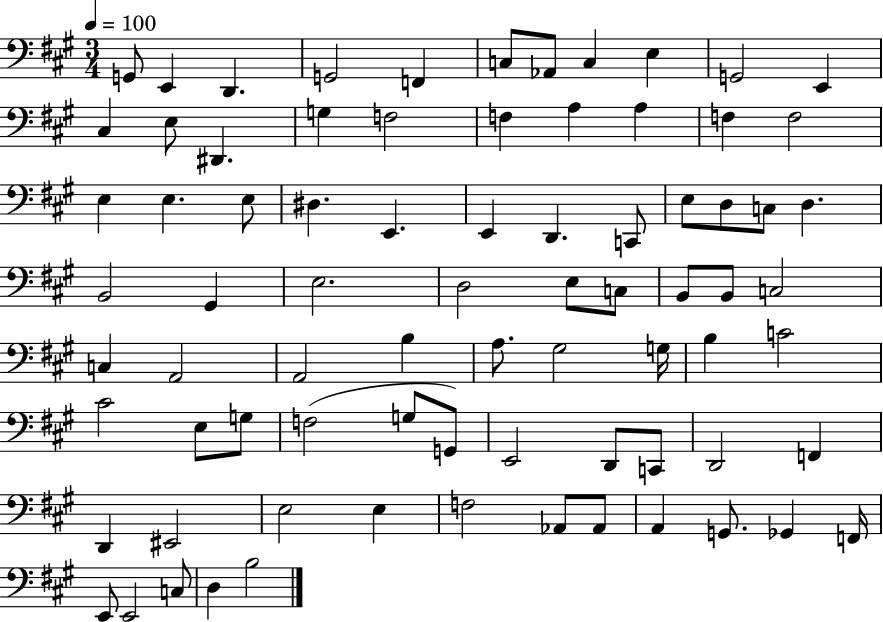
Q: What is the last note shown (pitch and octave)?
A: B3